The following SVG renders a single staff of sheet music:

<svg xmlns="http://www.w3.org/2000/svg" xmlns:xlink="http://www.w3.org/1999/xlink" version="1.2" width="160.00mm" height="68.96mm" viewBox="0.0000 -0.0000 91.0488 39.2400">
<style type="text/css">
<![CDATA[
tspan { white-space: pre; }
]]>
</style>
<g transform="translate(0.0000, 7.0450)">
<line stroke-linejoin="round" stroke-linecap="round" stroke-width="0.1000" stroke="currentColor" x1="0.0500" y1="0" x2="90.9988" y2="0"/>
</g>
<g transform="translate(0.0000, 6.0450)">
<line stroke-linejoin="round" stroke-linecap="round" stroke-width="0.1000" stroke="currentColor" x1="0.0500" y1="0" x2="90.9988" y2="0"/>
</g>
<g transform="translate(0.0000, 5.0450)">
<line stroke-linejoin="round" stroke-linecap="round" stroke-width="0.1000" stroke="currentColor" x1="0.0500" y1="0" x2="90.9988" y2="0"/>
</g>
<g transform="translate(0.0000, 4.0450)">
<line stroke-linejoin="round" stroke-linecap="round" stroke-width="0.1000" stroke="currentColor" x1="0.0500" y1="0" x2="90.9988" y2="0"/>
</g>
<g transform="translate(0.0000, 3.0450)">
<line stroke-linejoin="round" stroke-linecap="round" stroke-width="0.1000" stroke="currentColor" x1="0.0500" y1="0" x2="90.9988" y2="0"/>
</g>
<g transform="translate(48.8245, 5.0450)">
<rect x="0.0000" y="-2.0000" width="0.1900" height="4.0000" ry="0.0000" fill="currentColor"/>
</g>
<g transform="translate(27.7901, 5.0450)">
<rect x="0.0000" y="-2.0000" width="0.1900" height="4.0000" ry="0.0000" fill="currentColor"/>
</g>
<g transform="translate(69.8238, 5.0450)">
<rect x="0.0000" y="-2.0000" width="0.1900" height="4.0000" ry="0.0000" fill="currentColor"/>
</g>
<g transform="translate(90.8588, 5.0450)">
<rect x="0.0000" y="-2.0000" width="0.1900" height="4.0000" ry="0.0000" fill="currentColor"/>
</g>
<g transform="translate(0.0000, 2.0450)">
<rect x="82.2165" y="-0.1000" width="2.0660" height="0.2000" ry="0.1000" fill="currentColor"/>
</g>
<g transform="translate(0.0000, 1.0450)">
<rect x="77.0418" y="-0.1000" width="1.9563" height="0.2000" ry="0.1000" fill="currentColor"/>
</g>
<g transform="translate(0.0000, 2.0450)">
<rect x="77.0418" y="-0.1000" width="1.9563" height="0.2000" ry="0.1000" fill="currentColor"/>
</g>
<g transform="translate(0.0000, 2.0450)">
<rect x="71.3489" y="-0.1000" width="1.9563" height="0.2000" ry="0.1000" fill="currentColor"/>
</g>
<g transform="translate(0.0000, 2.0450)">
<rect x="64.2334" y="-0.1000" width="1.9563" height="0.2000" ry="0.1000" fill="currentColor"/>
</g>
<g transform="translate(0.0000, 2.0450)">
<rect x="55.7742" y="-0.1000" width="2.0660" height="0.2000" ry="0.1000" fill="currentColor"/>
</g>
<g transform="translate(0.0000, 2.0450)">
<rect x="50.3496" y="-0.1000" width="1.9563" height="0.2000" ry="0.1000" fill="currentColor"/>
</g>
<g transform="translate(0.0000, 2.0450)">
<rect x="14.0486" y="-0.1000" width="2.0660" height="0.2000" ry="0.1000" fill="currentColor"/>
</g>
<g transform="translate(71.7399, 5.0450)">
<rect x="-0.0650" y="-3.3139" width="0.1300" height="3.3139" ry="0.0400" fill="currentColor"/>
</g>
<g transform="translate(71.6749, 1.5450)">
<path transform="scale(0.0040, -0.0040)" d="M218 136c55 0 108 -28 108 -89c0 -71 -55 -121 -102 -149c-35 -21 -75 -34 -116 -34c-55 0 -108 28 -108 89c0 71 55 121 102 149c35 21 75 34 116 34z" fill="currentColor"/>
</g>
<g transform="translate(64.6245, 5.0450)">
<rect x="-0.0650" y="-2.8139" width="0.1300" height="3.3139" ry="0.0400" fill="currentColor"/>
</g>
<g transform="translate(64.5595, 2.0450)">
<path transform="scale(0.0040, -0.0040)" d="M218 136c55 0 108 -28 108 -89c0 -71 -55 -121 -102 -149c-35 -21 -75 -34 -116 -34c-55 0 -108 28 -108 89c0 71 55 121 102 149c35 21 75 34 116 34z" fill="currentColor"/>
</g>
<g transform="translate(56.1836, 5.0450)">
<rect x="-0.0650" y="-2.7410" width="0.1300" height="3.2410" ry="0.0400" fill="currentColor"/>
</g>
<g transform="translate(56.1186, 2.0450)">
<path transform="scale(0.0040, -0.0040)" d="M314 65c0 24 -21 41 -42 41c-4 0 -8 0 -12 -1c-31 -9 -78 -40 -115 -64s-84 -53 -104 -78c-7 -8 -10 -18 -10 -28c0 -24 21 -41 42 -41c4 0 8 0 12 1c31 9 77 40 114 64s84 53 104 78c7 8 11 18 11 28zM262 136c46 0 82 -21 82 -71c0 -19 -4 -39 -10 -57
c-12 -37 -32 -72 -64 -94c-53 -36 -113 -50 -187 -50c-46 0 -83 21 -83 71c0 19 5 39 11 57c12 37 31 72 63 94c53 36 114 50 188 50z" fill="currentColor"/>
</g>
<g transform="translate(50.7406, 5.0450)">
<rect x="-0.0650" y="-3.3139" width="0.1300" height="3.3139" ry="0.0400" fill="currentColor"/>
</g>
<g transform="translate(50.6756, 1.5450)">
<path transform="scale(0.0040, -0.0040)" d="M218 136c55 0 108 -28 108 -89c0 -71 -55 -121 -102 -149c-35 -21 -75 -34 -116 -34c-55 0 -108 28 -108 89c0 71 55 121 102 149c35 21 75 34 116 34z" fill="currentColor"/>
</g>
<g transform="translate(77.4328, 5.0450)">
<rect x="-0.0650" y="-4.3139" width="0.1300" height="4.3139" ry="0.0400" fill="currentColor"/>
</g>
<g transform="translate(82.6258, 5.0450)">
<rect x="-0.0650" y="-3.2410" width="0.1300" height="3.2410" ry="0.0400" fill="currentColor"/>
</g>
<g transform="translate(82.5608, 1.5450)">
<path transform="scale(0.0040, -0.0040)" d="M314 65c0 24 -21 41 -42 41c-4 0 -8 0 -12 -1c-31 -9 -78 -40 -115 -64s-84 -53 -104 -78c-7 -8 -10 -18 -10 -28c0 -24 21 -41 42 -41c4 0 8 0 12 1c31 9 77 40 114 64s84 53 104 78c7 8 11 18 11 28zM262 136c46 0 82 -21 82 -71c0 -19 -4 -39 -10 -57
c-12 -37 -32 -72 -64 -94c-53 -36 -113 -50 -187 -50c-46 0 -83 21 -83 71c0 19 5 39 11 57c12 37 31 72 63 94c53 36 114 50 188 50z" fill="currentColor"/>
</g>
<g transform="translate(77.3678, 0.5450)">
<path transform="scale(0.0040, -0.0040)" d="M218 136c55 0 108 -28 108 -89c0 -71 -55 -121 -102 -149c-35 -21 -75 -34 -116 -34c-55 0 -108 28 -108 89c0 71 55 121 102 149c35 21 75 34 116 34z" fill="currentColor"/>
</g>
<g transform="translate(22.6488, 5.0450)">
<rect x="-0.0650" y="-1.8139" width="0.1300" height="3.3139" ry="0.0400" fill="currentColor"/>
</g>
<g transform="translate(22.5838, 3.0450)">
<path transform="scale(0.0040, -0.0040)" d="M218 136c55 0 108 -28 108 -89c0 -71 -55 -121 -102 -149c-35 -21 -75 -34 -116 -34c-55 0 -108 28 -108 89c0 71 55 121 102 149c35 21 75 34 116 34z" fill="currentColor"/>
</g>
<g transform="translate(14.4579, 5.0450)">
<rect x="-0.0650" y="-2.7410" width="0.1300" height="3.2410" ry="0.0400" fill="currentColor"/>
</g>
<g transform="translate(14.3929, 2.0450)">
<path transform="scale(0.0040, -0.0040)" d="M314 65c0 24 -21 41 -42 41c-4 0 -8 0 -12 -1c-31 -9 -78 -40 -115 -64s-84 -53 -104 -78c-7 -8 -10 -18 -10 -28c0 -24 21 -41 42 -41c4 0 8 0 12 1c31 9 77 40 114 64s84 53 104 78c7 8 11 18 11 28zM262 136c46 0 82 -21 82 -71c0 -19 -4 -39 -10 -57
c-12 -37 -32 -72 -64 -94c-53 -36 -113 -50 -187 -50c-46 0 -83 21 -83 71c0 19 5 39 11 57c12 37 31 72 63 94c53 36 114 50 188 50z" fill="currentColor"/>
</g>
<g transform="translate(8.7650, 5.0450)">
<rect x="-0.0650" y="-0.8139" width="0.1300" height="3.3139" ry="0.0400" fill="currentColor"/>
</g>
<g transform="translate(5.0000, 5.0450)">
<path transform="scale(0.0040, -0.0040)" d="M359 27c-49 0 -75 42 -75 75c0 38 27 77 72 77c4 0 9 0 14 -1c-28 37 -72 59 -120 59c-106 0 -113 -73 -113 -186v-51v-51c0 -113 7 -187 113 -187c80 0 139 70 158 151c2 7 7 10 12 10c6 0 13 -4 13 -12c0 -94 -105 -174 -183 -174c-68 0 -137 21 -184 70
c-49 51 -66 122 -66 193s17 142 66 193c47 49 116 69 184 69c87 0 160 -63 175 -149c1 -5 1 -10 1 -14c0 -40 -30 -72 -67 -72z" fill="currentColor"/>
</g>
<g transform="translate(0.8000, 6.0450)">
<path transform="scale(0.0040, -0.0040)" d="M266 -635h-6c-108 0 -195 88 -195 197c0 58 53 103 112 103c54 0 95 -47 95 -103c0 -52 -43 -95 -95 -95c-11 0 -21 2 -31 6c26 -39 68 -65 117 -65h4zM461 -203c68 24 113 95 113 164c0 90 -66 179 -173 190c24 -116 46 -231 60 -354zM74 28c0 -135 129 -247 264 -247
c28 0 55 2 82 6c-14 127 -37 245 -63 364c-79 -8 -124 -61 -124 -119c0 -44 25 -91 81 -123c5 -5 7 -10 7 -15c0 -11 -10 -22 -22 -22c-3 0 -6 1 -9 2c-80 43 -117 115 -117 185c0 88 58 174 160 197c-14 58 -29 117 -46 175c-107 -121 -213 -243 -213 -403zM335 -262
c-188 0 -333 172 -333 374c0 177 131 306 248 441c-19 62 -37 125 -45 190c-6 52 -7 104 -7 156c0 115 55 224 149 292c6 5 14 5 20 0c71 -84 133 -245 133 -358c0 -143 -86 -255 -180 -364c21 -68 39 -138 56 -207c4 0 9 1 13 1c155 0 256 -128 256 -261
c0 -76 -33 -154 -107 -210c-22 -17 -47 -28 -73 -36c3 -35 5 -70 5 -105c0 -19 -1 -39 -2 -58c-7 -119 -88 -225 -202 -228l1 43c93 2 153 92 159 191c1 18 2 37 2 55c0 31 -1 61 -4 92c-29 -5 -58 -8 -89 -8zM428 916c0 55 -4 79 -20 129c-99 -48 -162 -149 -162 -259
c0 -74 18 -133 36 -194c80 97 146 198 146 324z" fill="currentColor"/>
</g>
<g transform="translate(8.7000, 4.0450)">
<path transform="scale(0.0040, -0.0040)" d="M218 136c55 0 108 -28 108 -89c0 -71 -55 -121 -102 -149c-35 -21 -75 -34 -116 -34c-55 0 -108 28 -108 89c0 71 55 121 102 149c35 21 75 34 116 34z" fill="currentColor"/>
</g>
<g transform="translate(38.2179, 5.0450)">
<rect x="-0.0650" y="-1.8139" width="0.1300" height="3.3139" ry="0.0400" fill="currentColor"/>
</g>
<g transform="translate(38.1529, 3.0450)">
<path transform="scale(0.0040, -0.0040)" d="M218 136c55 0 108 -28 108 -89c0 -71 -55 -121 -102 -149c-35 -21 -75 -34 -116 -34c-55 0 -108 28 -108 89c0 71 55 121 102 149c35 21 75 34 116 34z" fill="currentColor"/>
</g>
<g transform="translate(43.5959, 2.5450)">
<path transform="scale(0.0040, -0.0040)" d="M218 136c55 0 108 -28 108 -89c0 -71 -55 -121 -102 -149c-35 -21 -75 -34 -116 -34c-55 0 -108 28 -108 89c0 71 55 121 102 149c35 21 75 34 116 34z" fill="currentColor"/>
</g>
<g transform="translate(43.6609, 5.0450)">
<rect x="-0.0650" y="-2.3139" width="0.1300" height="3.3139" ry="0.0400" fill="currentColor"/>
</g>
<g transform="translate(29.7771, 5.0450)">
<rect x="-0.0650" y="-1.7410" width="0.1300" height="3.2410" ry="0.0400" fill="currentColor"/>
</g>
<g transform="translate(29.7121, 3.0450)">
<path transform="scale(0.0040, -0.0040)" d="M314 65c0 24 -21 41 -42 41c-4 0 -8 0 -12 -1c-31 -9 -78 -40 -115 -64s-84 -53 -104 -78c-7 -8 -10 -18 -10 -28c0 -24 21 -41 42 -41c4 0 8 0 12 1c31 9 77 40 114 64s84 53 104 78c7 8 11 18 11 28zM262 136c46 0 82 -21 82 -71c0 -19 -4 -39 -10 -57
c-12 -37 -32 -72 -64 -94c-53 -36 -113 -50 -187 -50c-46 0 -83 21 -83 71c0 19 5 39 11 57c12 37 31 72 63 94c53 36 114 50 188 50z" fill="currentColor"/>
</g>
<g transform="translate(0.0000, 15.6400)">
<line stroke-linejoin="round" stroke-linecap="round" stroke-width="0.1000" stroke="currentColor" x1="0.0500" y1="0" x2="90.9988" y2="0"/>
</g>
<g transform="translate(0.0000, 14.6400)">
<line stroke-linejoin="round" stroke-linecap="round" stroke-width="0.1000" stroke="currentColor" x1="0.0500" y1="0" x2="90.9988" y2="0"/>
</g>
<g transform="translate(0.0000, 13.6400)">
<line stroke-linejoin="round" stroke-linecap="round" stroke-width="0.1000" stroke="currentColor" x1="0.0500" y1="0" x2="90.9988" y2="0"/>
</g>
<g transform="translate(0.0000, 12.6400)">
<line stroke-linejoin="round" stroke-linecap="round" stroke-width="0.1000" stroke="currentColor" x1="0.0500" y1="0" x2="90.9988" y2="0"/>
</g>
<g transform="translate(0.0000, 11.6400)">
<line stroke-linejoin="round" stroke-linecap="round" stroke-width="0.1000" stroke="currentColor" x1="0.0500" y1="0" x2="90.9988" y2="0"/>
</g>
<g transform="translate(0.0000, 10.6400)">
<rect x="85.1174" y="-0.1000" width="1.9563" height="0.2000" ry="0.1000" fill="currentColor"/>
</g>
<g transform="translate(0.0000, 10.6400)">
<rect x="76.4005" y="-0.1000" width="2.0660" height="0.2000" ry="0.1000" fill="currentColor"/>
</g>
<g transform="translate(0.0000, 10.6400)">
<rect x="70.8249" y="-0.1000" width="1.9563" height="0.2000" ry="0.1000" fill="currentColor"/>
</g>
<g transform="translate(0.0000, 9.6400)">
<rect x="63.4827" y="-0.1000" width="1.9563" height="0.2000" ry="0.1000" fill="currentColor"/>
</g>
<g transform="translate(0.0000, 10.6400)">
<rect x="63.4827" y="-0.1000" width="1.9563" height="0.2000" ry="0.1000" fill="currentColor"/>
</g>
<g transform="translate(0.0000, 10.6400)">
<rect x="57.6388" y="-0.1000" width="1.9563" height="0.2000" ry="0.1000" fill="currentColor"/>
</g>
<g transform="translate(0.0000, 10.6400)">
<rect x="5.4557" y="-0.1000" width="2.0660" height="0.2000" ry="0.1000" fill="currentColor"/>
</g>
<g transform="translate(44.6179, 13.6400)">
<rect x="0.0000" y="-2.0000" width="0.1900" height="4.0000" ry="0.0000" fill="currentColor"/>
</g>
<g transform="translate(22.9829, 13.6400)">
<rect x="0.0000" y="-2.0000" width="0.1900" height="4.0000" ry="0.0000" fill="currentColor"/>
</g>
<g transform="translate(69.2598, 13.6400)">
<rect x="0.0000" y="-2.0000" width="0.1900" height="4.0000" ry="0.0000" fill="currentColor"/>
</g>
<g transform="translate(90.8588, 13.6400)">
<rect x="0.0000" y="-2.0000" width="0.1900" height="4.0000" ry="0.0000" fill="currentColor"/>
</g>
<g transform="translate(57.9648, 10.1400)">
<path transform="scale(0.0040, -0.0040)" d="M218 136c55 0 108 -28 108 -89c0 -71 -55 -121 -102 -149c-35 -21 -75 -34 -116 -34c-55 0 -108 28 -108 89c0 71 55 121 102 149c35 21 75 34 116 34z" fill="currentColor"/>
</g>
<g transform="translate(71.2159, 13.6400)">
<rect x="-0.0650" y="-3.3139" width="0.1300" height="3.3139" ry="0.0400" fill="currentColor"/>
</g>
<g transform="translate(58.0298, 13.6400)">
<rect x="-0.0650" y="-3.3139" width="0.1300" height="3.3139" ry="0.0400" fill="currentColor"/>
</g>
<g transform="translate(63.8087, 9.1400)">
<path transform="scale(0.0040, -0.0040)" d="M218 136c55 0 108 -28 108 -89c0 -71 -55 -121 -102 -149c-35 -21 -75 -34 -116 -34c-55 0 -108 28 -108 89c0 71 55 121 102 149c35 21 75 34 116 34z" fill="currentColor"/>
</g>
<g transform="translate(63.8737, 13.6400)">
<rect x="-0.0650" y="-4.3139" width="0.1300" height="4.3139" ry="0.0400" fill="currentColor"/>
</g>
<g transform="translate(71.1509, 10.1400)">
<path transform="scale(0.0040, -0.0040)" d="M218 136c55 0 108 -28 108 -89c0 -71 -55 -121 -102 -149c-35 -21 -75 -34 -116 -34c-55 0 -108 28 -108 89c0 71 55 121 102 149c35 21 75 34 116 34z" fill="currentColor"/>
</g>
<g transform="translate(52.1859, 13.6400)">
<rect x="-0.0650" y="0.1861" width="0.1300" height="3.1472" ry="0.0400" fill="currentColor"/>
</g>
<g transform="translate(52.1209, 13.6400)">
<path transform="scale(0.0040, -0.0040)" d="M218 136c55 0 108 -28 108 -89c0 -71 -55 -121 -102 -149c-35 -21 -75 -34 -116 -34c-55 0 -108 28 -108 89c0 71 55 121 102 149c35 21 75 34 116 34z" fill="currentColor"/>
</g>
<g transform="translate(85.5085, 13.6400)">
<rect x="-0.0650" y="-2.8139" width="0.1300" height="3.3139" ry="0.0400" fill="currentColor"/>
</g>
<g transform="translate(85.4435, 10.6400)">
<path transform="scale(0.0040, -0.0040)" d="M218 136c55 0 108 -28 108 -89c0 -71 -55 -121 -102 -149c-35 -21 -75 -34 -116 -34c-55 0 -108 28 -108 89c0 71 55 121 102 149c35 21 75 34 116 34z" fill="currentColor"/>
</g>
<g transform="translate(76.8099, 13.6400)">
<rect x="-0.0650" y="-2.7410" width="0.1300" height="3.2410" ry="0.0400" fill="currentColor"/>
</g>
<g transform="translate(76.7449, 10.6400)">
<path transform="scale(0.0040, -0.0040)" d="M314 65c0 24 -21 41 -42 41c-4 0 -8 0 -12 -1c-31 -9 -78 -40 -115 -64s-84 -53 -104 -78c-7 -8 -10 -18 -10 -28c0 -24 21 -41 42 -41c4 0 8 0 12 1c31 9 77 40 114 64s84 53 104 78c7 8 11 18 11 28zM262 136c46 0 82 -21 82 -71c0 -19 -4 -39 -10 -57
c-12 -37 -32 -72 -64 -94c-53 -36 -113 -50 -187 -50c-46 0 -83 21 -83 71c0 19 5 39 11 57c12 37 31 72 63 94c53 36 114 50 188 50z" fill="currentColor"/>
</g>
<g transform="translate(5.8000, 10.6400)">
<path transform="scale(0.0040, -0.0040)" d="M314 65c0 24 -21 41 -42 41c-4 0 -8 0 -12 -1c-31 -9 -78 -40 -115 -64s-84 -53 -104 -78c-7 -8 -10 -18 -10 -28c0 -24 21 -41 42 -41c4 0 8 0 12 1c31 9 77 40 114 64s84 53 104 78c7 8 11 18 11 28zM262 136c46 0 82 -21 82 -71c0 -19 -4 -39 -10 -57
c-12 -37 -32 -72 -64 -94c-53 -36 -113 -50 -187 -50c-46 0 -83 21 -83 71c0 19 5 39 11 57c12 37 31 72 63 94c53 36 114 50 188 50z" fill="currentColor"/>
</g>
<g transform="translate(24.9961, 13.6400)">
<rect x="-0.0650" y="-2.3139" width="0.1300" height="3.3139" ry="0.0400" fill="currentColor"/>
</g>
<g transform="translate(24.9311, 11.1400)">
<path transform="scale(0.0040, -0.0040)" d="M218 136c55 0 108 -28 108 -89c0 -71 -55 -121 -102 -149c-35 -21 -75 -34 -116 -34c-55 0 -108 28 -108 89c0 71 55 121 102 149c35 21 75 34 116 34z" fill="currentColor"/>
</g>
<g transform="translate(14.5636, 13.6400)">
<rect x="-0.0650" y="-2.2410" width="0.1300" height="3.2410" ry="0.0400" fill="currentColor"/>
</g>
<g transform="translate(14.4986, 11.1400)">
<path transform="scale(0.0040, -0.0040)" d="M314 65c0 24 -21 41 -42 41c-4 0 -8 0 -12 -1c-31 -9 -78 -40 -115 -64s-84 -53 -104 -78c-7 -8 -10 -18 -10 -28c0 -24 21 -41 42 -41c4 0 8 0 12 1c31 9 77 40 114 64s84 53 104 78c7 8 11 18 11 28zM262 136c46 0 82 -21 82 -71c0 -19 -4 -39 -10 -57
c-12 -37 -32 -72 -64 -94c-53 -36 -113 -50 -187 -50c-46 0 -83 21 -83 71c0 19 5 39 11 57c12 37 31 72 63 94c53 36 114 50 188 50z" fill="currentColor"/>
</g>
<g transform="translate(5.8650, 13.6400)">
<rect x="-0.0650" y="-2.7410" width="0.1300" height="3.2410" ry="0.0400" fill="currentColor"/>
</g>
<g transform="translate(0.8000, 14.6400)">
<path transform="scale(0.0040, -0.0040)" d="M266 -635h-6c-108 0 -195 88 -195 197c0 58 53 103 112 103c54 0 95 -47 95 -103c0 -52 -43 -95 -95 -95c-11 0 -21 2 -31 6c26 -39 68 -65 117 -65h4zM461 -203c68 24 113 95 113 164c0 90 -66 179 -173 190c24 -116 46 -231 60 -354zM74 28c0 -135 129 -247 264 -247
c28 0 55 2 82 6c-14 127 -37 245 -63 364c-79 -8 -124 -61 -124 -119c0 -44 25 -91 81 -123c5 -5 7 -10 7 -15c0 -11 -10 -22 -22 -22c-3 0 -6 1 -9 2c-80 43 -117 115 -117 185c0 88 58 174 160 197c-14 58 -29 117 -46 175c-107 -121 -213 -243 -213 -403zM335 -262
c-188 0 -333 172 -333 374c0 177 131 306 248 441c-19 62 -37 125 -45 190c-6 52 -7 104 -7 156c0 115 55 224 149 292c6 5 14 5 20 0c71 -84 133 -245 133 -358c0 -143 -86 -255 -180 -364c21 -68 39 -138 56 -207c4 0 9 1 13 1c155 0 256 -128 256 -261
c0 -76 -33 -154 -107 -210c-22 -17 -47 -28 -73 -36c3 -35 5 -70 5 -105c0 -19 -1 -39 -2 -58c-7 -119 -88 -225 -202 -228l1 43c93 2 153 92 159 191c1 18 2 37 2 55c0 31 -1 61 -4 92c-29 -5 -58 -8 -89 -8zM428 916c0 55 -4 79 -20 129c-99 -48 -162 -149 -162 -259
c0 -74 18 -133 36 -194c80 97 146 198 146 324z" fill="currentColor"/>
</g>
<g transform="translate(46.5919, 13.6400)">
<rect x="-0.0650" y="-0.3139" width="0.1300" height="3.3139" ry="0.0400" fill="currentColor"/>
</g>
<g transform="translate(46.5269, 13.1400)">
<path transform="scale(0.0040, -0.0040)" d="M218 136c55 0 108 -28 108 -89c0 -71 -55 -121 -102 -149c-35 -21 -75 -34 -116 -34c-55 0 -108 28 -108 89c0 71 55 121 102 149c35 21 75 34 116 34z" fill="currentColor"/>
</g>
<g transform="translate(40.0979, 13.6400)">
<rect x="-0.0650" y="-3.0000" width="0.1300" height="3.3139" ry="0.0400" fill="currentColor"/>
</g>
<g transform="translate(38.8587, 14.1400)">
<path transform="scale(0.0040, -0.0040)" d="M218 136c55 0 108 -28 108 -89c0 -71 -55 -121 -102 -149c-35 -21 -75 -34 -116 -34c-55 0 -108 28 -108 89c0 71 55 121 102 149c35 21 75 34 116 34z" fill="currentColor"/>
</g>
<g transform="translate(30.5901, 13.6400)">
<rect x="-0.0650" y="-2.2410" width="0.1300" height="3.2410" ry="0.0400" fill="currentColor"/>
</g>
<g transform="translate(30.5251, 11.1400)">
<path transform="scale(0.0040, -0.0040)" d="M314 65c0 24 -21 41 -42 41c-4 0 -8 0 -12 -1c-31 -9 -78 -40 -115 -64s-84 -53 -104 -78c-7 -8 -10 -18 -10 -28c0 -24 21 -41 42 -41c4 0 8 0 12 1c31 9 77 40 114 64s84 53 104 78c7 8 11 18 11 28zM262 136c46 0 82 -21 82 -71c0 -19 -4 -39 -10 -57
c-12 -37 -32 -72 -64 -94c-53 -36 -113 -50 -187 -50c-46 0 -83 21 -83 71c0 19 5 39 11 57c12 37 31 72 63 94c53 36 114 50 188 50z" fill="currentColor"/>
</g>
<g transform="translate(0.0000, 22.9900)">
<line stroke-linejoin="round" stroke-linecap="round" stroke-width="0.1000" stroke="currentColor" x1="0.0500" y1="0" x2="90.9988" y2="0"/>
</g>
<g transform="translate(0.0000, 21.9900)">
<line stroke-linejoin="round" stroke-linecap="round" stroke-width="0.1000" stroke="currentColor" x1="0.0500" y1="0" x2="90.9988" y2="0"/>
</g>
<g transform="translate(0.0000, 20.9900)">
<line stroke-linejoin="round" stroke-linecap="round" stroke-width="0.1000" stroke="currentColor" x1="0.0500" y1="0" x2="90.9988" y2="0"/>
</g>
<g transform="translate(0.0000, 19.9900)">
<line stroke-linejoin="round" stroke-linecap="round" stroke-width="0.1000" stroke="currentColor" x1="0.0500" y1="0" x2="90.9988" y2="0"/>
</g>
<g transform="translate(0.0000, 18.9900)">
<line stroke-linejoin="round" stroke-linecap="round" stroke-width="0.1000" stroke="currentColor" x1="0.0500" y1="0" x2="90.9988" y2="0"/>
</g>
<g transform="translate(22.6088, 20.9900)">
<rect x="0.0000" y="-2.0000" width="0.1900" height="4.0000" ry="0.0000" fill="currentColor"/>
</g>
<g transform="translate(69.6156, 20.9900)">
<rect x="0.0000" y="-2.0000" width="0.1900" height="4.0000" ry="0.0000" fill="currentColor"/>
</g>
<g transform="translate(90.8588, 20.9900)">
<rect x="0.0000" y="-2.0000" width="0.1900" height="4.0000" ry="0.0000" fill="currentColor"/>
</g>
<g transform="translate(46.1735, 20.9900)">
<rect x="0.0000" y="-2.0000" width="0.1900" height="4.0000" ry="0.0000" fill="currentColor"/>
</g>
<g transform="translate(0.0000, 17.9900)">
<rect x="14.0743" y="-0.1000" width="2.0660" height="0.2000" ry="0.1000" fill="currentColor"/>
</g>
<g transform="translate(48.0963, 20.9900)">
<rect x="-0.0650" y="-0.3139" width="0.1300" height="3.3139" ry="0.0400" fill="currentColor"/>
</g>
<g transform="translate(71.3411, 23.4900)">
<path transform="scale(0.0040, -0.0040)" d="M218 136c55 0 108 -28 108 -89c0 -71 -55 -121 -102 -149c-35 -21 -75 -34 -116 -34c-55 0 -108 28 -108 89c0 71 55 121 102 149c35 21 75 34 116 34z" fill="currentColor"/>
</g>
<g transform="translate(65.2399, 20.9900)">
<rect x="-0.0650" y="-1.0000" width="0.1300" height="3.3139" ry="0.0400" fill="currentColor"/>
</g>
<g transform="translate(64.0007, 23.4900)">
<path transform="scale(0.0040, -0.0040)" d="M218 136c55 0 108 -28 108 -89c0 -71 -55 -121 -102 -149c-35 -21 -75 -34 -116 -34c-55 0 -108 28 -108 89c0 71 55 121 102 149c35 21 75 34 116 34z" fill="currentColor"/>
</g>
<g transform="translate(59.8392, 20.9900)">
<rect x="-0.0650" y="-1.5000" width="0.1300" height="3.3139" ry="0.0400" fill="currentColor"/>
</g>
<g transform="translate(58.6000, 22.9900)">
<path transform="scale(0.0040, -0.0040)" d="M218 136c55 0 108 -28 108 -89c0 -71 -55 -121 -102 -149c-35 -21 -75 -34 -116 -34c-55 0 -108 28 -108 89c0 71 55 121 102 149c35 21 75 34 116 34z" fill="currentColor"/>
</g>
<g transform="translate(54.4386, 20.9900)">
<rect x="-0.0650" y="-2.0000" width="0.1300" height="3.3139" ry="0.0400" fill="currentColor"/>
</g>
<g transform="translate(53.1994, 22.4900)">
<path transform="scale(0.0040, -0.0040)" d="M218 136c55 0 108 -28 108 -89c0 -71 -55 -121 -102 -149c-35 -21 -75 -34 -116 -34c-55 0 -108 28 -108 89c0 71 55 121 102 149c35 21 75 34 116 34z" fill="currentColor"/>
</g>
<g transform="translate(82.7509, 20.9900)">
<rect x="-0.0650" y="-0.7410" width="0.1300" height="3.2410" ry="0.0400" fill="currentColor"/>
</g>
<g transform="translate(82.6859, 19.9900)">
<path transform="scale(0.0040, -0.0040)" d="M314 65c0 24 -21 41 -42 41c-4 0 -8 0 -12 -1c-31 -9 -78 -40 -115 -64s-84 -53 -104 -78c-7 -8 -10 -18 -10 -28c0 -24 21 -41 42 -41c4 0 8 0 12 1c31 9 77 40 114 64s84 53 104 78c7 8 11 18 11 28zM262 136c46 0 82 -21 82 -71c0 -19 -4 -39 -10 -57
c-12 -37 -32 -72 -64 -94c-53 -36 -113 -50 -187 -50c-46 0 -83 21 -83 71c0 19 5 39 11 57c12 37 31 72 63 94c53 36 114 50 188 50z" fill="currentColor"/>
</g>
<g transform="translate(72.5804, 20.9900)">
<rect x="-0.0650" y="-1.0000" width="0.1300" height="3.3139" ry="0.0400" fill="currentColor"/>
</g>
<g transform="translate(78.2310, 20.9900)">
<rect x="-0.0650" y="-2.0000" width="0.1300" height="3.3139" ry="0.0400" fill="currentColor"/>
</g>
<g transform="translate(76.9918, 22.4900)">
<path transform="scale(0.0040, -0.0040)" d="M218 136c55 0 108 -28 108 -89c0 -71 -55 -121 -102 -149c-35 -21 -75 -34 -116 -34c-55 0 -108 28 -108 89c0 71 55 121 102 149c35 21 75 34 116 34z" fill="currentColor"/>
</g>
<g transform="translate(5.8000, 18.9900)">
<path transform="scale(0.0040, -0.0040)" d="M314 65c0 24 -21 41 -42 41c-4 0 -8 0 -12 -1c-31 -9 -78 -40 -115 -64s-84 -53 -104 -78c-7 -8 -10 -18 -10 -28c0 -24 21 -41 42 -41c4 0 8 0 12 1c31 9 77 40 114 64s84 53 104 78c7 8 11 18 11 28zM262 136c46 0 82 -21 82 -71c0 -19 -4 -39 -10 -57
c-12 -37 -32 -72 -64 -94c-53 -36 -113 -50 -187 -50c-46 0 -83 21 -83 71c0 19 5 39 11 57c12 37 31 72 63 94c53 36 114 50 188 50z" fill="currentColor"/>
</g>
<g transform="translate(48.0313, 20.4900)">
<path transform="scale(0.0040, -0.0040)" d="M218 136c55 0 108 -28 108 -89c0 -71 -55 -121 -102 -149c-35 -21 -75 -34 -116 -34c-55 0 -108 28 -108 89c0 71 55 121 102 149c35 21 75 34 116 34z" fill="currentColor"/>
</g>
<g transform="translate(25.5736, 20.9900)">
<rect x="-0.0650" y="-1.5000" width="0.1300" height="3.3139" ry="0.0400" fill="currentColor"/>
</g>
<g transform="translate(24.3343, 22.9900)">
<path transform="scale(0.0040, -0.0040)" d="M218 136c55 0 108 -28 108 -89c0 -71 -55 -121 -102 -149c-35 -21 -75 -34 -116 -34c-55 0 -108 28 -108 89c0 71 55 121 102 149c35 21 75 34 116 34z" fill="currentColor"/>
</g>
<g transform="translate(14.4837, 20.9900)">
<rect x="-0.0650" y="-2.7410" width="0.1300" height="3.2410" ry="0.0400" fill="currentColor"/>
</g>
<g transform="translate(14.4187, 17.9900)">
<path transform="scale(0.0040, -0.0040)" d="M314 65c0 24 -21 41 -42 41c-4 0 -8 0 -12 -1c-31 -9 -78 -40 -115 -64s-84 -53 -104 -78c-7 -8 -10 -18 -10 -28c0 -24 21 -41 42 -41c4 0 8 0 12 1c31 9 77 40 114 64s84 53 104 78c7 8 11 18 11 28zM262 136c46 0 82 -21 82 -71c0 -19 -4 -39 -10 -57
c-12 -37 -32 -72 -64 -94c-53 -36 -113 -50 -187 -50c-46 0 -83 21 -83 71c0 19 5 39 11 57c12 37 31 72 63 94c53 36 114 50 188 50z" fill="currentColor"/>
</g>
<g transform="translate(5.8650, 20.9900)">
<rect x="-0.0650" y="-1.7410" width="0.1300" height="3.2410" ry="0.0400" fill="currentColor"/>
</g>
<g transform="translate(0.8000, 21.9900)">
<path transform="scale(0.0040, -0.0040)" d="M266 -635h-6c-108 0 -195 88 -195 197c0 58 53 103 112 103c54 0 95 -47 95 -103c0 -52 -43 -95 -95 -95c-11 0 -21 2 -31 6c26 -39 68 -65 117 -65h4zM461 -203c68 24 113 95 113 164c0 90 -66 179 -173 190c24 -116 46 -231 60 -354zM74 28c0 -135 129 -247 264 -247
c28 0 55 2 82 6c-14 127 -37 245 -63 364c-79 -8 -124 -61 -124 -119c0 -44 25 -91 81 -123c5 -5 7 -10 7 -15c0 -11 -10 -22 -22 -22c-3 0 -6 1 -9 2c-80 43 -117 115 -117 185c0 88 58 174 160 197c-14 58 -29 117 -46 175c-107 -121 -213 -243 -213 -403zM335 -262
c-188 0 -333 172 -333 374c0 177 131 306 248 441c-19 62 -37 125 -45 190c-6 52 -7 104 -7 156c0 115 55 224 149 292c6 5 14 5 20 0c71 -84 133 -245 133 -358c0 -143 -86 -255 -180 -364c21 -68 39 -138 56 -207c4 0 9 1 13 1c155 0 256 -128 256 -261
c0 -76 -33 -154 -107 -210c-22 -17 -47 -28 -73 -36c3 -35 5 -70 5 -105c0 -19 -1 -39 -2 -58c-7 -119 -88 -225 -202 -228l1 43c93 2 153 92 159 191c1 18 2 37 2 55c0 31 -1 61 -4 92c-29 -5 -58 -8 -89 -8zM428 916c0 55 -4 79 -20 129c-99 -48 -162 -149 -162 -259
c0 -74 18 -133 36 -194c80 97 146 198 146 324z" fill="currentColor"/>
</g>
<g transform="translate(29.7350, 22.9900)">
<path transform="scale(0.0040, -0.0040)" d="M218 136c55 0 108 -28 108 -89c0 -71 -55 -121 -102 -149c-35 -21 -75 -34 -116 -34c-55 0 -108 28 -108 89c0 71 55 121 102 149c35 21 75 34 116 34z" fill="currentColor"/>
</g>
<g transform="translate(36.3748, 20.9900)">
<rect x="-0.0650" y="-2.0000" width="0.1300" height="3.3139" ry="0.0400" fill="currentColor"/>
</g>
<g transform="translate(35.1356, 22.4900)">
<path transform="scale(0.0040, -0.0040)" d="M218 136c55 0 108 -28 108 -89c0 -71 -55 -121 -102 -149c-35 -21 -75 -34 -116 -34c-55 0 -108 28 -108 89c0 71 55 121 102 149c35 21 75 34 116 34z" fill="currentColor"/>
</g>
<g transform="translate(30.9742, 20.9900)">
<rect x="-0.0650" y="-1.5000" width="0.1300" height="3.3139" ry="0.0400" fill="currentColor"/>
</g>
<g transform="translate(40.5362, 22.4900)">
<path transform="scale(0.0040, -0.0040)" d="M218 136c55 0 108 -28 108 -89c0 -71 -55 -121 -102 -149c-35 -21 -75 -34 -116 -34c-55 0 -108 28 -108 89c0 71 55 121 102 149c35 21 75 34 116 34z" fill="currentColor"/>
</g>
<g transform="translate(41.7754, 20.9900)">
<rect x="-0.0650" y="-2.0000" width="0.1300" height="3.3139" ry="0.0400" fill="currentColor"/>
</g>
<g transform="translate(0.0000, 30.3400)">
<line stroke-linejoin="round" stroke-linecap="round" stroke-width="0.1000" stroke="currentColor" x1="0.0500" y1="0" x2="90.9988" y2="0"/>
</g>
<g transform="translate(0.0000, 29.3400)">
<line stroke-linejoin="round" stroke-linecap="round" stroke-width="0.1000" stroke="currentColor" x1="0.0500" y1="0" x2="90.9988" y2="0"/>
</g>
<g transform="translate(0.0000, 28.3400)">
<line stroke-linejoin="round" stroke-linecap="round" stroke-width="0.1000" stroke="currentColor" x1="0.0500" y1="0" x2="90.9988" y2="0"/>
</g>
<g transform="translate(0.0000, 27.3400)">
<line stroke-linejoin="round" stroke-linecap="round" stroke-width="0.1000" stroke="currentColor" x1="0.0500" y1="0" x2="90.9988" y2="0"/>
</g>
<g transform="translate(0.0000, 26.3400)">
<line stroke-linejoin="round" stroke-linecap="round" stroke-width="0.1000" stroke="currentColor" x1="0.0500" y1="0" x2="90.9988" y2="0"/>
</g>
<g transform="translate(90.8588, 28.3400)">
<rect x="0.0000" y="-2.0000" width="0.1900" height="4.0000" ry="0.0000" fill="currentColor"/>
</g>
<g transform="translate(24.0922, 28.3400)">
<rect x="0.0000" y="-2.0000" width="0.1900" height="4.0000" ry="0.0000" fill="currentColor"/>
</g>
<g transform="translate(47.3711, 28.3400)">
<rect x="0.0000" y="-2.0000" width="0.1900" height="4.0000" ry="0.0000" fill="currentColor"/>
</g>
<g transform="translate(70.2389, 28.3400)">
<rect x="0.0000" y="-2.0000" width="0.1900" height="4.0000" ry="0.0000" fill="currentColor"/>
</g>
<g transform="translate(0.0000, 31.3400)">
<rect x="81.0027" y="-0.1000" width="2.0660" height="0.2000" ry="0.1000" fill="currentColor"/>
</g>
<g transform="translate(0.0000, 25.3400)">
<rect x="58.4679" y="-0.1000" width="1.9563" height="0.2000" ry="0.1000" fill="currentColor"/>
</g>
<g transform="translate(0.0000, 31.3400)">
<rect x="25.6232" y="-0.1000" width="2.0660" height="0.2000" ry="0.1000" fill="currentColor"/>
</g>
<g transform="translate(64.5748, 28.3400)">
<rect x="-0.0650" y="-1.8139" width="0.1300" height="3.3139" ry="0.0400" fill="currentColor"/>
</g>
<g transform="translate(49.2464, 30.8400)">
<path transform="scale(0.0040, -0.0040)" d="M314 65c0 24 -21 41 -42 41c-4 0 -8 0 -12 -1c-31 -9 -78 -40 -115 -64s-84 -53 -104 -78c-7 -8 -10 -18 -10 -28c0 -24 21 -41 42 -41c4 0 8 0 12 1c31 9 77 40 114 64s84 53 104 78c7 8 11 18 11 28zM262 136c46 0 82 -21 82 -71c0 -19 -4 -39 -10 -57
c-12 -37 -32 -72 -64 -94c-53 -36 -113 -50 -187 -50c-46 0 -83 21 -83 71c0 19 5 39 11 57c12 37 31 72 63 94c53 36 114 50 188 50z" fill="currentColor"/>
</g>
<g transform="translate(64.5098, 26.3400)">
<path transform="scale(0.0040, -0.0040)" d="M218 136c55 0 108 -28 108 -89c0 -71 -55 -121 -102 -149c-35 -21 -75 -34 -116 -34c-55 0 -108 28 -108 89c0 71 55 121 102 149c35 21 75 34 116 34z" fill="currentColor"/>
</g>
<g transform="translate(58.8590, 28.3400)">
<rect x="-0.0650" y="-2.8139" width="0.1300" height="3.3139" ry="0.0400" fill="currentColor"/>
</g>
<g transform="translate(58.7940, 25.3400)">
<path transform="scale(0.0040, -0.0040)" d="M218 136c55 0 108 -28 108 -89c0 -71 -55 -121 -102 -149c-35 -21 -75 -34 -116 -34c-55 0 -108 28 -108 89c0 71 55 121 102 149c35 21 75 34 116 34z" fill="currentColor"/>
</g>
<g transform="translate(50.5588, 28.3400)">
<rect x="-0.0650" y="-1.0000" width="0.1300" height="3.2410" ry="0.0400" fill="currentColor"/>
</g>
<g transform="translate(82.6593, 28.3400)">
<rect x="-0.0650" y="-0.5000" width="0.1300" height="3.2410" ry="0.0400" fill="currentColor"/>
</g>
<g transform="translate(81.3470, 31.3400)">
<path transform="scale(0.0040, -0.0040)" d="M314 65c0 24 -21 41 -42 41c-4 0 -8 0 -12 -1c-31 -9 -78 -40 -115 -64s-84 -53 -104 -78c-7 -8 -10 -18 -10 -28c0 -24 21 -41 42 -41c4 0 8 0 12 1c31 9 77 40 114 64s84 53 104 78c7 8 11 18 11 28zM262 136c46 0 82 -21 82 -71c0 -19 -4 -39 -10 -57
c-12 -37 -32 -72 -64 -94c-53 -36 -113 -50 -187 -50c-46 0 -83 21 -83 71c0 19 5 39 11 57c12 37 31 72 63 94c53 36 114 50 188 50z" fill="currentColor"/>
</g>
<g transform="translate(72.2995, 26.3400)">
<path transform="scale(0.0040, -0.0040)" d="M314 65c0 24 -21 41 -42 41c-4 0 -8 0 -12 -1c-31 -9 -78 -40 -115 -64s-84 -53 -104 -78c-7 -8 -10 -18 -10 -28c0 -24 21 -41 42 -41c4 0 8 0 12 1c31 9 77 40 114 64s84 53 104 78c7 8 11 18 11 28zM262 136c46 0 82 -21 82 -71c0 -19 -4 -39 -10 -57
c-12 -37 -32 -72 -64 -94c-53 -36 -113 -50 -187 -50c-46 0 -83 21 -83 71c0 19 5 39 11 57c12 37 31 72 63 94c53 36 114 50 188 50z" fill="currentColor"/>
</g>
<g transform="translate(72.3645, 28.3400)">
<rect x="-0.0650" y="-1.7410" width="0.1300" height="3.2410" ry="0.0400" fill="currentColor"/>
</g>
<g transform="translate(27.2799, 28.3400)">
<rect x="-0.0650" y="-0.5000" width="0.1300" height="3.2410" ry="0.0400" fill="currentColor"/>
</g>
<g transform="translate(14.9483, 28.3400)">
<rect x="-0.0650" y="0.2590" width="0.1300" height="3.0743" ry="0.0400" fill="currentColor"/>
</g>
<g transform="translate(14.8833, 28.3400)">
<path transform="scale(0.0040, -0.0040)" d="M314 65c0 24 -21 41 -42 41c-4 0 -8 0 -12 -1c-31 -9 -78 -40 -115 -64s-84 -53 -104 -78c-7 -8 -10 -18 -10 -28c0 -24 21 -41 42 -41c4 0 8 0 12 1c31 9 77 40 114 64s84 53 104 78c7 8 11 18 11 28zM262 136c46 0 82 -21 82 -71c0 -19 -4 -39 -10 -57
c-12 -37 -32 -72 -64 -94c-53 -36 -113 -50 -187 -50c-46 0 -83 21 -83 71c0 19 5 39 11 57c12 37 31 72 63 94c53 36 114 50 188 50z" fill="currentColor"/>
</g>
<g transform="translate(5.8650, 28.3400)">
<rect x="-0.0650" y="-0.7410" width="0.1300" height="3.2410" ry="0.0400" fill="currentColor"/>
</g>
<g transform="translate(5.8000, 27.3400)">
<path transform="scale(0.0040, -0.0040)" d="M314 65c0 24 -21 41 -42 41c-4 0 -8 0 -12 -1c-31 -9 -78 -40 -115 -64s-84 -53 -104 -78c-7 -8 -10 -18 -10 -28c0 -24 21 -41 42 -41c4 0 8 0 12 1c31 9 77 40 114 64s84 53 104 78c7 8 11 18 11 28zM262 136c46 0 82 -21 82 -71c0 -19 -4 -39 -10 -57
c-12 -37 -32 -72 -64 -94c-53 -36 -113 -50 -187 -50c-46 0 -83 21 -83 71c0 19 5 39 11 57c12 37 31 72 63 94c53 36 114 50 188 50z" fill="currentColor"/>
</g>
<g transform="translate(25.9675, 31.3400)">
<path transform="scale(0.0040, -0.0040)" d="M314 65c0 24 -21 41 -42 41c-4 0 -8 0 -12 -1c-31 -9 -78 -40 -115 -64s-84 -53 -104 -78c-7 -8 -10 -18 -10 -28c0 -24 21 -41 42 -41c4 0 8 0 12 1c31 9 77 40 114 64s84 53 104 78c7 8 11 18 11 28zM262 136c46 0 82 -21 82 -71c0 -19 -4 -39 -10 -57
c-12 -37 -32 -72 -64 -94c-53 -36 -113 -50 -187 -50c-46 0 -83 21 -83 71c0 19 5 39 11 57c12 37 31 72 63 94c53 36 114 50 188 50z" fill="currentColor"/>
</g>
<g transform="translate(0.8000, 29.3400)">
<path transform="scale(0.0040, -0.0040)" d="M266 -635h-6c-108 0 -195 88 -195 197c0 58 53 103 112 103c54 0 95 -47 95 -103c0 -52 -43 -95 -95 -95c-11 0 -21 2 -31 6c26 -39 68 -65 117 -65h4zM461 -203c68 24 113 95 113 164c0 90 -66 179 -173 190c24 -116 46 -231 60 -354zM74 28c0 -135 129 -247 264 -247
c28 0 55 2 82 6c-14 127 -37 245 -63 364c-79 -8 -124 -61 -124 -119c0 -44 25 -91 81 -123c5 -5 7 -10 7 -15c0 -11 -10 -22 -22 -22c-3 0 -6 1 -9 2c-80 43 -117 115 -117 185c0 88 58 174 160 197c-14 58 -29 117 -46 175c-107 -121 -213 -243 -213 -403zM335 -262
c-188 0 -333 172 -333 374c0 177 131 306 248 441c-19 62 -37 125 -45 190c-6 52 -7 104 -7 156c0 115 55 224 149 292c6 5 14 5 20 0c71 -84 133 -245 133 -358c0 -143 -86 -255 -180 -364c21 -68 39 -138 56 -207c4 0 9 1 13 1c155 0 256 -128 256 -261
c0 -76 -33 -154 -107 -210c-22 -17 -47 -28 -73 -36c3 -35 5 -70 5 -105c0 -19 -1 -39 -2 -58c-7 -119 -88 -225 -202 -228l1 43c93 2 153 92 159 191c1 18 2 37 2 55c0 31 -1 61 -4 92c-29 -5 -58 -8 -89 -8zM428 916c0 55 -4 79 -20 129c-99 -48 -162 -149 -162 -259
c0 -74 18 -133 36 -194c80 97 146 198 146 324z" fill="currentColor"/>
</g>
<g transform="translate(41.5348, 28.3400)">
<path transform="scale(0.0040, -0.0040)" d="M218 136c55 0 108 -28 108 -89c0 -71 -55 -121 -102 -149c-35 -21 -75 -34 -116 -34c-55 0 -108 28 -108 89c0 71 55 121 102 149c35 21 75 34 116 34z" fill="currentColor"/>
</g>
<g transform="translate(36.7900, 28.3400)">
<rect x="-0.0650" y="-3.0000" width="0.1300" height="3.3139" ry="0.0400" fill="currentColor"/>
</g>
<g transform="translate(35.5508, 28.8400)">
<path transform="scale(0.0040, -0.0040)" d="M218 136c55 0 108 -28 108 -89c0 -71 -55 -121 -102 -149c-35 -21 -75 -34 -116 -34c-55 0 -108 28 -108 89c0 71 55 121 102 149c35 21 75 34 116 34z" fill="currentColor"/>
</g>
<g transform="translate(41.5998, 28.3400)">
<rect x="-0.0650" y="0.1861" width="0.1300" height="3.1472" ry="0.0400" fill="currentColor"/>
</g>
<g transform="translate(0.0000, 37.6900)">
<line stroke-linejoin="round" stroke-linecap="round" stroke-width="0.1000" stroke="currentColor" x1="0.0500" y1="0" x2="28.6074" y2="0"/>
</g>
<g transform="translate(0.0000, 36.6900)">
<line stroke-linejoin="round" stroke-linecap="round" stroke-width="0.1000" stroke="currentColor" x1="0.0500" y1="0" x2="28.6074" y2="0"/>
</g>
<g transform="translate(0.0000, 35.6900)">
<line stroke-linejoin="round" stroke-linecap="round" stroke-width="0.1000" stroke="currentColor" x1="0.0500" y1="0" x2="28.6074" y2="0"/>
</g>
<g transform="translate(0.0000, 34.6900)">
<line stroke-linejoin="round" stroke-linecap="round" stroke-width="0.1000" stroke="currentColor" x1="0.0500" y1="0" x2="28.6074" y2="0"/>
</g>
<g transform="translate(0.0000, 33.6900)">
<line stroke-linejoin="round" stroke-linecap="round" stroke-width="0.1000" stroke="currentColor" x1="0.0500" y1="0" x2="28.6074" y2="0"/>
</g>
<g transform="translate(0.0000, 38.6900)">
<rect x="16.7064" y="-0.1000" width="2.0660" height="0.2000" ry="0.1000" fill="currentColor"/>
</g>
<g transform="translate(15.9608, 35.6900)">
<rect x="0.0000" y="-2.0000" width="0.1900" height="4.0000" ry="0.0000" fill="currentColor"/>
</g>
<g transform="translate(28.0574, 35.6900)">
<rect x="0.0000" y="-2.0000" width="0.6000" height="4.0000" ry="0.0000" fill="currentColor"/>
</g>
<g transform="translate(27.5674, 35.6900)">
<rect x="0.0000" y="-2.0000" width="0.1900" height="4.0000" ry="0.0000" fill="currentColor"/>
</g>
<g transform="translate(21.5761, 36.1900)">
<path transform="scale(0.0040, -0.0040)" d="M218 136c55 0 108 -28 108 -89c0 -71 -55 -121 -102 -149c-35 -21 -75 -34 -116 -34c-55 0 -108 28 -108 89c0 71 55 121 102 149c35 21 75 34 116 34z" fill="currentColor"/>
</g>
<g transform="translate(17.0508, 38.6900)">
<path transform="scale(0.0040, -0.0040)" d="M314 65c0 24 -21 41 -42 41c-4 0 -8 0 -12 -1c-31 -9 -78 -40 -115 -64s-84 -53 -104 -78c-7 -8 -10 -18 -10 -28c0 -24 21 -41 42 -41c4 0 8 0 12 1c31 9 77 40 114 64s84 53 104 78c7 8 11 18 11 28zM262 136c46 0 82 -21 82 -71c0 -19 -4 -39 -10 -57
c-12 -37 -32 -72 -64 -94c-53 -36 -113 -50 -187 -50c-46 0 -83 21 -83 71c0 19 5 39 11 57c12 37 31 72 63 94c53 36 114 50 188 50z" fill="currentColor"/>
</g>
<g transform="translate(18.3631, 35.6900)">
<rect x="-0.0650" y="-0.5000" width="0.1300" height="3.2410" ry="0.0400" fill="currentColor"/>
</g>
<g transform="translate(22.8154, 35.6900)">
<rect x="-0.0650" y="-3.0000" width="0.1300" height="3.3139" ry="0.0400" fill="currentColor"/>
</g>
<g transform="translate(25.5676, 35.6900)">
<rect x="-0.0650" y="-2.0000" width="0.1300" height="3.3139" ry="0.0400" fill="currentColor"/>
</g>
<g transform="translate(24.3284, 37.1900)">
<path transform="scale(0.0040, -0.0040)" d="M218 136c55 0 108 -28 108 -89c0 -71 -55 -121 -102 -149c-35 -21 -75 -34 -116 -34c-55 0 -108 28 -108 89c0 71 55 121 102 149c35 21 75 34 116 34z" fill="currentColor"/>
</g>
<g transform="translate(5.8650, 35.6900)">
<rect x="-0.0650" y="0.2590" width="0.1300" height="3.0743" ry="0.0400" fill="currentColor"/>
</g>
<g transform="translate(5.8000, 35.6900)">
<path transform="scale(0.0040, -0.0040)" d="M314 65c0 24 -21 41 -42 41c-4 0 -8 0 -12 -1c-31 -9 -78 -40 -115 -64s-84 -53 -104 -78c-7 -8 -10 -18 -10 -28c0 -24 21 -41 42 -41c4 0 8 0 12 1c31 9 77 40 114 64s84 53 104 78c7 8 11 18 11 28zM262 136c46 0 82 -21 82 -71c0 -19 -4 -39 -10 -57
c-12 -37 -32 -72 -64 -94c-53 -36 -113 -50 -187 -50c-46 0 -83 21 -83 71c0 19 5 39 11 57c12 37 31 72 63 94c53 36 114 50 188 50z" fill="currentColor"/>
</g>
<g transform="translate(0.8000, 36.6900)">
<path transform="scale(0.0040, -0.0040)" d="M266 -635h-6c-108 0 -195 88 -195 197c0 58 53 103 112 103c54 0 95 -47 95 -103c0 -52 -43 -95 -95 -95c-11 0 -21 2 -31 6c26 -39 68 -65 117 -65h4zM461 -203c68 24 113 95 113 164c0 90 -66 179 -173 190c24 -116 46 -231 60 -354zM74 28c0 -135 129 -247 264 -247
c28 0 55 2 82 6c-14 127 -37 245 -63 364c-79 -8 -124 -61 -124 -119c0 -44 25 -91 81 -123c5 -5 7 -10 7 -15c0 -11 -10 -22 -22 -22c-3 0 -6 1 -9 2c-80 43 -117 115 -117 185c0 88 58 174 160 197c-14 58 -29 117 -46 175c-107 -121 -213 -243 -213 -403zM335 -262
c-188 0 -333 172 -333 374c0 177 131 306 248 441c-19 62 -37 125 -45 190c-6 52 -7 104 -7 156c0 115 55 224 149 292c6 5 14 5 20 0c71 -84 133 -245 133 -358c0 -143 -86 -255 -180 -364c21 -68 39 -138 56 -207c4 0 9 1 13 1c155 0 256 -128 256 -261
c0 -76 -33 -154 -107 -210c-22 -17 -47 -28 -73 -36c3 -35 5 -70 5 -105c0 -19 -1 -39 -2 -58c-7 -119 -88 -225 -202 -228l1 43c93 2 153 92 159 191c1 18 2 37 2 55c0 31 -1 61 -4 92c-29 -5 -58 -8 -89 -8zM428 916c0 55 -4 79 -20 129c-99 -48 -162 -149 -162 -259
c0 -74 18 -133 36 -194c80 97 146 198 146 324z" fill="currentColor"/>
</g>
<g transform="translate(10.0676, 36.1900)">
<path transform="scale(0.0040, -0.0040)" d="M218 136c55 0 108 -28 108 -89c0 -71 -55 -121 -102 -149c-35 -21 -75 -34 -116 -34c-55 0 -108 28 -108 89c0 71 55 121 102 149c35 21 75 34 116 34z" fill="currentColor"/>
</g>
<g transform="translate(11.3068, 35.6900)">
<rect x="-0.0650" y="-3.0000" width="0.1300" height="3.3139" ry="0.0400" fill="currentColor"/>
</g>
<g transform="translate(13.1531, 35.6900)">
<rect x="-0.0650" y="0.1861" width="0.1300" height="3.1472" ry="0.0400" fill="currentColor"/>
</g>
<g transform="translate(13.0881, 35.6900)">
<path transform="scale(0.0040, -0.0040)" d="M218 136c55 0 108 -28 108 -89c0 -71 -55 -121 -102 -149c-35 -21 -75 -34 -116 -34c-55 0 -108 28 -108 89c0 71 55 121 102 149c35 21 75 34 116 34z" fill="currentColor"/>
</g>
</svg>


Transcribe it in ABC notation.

X:1
T:
M:C
L:1/8
K:C
d2 a4 f2 | f4 f2 g2 | b2 a4 a2 | b2 d'2 b4 |
a4 g4 | g2 g4 A2 | c2 B2 b2 d'2 | b2 a4 a2 |
f4 a4 | E2 E2 F2 F2 | c2 F2 E2 D2 | D2 F2 d4 |
d4 B4 | C4 A2 B2 | D4 a2 f2 | f4 C4 |
B4 A2 B2 | C4 A2 F2 |]